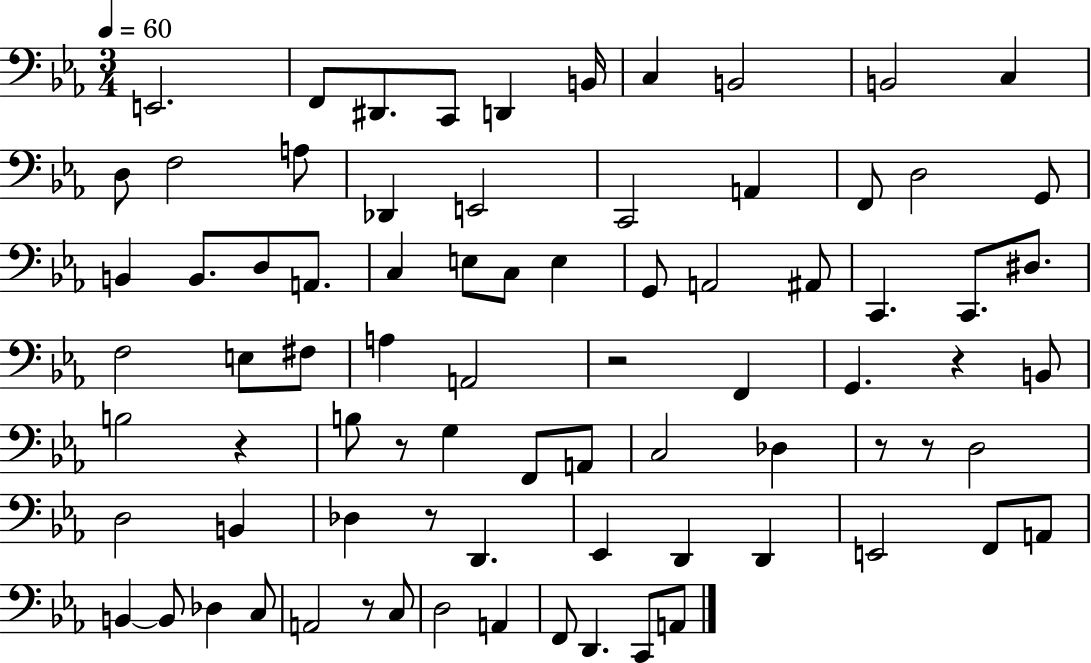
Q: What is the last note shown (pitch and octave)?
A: A2